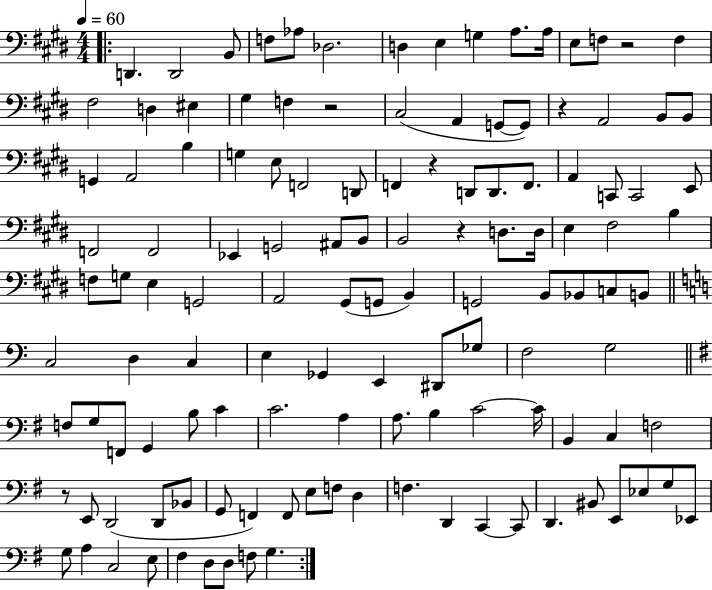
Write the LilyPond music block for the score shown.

{
  \clef bass
  \numericTimeSignature
  \time 4/4
  \key e \major
  \tempo 4 = 60
  \repeat volta 2 { \bar ".|:" d,4. d,2 b,8 | f8 aes8 des2. | d4 e4 g4 a8. a16 | e8 f8 r2 f4 | \break fis2 d4 eis4 | gis4 f4 r2 | cis2( a,4 g,8~ g,8) | r4 a,2 b,8 b,8 | \break g,4 a,2 b4 | g4 e8 f,2 d,8 | f,4 r4 d,8 d,8. f,8. | a,4 c,8 c,2 e,8 | \break f,2 f,2 | ees,4 g,2 ais,8 b,8 | b,2 r4 d8. d16 | e4 fis2 b4 | \break f8 g8 e4 g,2 | a,2 gis,8( g,8 b,4) | g,2 b,8 bes,8 c8 b,8 | \bar "||" \break \key c \major c2 d4 c4 | e4 ges,4 e,4 dis,8 ges8 | f2 g2 | \bar "||" \break \key g \major f8 g8 f,8 g,4 b8 c'4 | c'2. a4 | a8. b4 c'2~ c'16 | b,4 c4 f2 | \break r8 e,8 d,2( d,8 bes,8 | g,8 f,4) f,8 e8 f8 d4 | f4. d,4 c,4~ c,8 | d,4. bis,8 e,8 ees8 g8 ees,8 | \break g8 a4 c2 e8 | fis4 d8 d8 f8 g4. | }
}